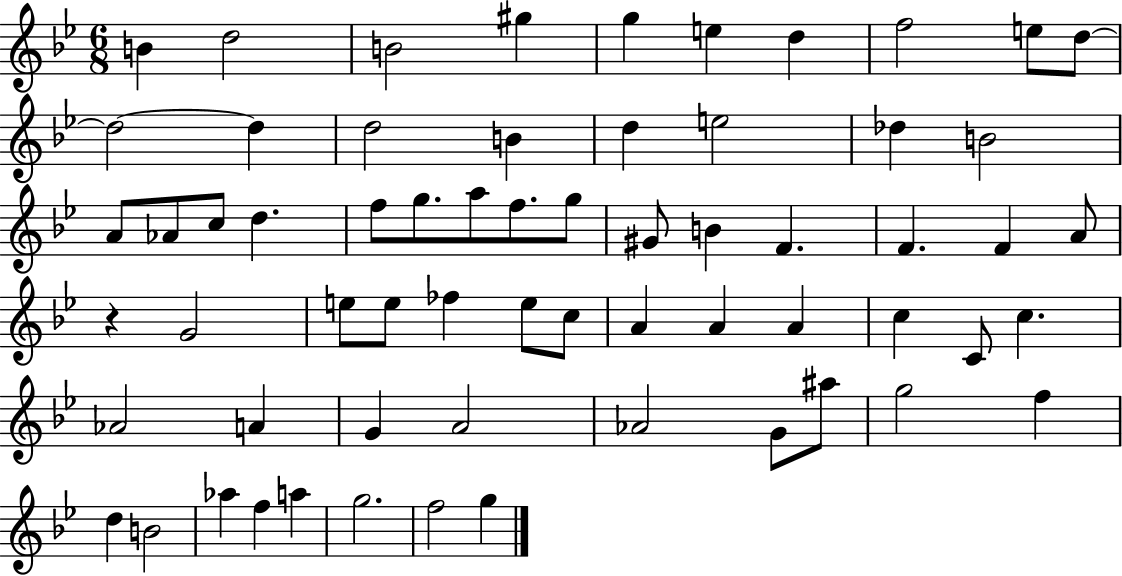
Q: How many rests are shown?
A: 1